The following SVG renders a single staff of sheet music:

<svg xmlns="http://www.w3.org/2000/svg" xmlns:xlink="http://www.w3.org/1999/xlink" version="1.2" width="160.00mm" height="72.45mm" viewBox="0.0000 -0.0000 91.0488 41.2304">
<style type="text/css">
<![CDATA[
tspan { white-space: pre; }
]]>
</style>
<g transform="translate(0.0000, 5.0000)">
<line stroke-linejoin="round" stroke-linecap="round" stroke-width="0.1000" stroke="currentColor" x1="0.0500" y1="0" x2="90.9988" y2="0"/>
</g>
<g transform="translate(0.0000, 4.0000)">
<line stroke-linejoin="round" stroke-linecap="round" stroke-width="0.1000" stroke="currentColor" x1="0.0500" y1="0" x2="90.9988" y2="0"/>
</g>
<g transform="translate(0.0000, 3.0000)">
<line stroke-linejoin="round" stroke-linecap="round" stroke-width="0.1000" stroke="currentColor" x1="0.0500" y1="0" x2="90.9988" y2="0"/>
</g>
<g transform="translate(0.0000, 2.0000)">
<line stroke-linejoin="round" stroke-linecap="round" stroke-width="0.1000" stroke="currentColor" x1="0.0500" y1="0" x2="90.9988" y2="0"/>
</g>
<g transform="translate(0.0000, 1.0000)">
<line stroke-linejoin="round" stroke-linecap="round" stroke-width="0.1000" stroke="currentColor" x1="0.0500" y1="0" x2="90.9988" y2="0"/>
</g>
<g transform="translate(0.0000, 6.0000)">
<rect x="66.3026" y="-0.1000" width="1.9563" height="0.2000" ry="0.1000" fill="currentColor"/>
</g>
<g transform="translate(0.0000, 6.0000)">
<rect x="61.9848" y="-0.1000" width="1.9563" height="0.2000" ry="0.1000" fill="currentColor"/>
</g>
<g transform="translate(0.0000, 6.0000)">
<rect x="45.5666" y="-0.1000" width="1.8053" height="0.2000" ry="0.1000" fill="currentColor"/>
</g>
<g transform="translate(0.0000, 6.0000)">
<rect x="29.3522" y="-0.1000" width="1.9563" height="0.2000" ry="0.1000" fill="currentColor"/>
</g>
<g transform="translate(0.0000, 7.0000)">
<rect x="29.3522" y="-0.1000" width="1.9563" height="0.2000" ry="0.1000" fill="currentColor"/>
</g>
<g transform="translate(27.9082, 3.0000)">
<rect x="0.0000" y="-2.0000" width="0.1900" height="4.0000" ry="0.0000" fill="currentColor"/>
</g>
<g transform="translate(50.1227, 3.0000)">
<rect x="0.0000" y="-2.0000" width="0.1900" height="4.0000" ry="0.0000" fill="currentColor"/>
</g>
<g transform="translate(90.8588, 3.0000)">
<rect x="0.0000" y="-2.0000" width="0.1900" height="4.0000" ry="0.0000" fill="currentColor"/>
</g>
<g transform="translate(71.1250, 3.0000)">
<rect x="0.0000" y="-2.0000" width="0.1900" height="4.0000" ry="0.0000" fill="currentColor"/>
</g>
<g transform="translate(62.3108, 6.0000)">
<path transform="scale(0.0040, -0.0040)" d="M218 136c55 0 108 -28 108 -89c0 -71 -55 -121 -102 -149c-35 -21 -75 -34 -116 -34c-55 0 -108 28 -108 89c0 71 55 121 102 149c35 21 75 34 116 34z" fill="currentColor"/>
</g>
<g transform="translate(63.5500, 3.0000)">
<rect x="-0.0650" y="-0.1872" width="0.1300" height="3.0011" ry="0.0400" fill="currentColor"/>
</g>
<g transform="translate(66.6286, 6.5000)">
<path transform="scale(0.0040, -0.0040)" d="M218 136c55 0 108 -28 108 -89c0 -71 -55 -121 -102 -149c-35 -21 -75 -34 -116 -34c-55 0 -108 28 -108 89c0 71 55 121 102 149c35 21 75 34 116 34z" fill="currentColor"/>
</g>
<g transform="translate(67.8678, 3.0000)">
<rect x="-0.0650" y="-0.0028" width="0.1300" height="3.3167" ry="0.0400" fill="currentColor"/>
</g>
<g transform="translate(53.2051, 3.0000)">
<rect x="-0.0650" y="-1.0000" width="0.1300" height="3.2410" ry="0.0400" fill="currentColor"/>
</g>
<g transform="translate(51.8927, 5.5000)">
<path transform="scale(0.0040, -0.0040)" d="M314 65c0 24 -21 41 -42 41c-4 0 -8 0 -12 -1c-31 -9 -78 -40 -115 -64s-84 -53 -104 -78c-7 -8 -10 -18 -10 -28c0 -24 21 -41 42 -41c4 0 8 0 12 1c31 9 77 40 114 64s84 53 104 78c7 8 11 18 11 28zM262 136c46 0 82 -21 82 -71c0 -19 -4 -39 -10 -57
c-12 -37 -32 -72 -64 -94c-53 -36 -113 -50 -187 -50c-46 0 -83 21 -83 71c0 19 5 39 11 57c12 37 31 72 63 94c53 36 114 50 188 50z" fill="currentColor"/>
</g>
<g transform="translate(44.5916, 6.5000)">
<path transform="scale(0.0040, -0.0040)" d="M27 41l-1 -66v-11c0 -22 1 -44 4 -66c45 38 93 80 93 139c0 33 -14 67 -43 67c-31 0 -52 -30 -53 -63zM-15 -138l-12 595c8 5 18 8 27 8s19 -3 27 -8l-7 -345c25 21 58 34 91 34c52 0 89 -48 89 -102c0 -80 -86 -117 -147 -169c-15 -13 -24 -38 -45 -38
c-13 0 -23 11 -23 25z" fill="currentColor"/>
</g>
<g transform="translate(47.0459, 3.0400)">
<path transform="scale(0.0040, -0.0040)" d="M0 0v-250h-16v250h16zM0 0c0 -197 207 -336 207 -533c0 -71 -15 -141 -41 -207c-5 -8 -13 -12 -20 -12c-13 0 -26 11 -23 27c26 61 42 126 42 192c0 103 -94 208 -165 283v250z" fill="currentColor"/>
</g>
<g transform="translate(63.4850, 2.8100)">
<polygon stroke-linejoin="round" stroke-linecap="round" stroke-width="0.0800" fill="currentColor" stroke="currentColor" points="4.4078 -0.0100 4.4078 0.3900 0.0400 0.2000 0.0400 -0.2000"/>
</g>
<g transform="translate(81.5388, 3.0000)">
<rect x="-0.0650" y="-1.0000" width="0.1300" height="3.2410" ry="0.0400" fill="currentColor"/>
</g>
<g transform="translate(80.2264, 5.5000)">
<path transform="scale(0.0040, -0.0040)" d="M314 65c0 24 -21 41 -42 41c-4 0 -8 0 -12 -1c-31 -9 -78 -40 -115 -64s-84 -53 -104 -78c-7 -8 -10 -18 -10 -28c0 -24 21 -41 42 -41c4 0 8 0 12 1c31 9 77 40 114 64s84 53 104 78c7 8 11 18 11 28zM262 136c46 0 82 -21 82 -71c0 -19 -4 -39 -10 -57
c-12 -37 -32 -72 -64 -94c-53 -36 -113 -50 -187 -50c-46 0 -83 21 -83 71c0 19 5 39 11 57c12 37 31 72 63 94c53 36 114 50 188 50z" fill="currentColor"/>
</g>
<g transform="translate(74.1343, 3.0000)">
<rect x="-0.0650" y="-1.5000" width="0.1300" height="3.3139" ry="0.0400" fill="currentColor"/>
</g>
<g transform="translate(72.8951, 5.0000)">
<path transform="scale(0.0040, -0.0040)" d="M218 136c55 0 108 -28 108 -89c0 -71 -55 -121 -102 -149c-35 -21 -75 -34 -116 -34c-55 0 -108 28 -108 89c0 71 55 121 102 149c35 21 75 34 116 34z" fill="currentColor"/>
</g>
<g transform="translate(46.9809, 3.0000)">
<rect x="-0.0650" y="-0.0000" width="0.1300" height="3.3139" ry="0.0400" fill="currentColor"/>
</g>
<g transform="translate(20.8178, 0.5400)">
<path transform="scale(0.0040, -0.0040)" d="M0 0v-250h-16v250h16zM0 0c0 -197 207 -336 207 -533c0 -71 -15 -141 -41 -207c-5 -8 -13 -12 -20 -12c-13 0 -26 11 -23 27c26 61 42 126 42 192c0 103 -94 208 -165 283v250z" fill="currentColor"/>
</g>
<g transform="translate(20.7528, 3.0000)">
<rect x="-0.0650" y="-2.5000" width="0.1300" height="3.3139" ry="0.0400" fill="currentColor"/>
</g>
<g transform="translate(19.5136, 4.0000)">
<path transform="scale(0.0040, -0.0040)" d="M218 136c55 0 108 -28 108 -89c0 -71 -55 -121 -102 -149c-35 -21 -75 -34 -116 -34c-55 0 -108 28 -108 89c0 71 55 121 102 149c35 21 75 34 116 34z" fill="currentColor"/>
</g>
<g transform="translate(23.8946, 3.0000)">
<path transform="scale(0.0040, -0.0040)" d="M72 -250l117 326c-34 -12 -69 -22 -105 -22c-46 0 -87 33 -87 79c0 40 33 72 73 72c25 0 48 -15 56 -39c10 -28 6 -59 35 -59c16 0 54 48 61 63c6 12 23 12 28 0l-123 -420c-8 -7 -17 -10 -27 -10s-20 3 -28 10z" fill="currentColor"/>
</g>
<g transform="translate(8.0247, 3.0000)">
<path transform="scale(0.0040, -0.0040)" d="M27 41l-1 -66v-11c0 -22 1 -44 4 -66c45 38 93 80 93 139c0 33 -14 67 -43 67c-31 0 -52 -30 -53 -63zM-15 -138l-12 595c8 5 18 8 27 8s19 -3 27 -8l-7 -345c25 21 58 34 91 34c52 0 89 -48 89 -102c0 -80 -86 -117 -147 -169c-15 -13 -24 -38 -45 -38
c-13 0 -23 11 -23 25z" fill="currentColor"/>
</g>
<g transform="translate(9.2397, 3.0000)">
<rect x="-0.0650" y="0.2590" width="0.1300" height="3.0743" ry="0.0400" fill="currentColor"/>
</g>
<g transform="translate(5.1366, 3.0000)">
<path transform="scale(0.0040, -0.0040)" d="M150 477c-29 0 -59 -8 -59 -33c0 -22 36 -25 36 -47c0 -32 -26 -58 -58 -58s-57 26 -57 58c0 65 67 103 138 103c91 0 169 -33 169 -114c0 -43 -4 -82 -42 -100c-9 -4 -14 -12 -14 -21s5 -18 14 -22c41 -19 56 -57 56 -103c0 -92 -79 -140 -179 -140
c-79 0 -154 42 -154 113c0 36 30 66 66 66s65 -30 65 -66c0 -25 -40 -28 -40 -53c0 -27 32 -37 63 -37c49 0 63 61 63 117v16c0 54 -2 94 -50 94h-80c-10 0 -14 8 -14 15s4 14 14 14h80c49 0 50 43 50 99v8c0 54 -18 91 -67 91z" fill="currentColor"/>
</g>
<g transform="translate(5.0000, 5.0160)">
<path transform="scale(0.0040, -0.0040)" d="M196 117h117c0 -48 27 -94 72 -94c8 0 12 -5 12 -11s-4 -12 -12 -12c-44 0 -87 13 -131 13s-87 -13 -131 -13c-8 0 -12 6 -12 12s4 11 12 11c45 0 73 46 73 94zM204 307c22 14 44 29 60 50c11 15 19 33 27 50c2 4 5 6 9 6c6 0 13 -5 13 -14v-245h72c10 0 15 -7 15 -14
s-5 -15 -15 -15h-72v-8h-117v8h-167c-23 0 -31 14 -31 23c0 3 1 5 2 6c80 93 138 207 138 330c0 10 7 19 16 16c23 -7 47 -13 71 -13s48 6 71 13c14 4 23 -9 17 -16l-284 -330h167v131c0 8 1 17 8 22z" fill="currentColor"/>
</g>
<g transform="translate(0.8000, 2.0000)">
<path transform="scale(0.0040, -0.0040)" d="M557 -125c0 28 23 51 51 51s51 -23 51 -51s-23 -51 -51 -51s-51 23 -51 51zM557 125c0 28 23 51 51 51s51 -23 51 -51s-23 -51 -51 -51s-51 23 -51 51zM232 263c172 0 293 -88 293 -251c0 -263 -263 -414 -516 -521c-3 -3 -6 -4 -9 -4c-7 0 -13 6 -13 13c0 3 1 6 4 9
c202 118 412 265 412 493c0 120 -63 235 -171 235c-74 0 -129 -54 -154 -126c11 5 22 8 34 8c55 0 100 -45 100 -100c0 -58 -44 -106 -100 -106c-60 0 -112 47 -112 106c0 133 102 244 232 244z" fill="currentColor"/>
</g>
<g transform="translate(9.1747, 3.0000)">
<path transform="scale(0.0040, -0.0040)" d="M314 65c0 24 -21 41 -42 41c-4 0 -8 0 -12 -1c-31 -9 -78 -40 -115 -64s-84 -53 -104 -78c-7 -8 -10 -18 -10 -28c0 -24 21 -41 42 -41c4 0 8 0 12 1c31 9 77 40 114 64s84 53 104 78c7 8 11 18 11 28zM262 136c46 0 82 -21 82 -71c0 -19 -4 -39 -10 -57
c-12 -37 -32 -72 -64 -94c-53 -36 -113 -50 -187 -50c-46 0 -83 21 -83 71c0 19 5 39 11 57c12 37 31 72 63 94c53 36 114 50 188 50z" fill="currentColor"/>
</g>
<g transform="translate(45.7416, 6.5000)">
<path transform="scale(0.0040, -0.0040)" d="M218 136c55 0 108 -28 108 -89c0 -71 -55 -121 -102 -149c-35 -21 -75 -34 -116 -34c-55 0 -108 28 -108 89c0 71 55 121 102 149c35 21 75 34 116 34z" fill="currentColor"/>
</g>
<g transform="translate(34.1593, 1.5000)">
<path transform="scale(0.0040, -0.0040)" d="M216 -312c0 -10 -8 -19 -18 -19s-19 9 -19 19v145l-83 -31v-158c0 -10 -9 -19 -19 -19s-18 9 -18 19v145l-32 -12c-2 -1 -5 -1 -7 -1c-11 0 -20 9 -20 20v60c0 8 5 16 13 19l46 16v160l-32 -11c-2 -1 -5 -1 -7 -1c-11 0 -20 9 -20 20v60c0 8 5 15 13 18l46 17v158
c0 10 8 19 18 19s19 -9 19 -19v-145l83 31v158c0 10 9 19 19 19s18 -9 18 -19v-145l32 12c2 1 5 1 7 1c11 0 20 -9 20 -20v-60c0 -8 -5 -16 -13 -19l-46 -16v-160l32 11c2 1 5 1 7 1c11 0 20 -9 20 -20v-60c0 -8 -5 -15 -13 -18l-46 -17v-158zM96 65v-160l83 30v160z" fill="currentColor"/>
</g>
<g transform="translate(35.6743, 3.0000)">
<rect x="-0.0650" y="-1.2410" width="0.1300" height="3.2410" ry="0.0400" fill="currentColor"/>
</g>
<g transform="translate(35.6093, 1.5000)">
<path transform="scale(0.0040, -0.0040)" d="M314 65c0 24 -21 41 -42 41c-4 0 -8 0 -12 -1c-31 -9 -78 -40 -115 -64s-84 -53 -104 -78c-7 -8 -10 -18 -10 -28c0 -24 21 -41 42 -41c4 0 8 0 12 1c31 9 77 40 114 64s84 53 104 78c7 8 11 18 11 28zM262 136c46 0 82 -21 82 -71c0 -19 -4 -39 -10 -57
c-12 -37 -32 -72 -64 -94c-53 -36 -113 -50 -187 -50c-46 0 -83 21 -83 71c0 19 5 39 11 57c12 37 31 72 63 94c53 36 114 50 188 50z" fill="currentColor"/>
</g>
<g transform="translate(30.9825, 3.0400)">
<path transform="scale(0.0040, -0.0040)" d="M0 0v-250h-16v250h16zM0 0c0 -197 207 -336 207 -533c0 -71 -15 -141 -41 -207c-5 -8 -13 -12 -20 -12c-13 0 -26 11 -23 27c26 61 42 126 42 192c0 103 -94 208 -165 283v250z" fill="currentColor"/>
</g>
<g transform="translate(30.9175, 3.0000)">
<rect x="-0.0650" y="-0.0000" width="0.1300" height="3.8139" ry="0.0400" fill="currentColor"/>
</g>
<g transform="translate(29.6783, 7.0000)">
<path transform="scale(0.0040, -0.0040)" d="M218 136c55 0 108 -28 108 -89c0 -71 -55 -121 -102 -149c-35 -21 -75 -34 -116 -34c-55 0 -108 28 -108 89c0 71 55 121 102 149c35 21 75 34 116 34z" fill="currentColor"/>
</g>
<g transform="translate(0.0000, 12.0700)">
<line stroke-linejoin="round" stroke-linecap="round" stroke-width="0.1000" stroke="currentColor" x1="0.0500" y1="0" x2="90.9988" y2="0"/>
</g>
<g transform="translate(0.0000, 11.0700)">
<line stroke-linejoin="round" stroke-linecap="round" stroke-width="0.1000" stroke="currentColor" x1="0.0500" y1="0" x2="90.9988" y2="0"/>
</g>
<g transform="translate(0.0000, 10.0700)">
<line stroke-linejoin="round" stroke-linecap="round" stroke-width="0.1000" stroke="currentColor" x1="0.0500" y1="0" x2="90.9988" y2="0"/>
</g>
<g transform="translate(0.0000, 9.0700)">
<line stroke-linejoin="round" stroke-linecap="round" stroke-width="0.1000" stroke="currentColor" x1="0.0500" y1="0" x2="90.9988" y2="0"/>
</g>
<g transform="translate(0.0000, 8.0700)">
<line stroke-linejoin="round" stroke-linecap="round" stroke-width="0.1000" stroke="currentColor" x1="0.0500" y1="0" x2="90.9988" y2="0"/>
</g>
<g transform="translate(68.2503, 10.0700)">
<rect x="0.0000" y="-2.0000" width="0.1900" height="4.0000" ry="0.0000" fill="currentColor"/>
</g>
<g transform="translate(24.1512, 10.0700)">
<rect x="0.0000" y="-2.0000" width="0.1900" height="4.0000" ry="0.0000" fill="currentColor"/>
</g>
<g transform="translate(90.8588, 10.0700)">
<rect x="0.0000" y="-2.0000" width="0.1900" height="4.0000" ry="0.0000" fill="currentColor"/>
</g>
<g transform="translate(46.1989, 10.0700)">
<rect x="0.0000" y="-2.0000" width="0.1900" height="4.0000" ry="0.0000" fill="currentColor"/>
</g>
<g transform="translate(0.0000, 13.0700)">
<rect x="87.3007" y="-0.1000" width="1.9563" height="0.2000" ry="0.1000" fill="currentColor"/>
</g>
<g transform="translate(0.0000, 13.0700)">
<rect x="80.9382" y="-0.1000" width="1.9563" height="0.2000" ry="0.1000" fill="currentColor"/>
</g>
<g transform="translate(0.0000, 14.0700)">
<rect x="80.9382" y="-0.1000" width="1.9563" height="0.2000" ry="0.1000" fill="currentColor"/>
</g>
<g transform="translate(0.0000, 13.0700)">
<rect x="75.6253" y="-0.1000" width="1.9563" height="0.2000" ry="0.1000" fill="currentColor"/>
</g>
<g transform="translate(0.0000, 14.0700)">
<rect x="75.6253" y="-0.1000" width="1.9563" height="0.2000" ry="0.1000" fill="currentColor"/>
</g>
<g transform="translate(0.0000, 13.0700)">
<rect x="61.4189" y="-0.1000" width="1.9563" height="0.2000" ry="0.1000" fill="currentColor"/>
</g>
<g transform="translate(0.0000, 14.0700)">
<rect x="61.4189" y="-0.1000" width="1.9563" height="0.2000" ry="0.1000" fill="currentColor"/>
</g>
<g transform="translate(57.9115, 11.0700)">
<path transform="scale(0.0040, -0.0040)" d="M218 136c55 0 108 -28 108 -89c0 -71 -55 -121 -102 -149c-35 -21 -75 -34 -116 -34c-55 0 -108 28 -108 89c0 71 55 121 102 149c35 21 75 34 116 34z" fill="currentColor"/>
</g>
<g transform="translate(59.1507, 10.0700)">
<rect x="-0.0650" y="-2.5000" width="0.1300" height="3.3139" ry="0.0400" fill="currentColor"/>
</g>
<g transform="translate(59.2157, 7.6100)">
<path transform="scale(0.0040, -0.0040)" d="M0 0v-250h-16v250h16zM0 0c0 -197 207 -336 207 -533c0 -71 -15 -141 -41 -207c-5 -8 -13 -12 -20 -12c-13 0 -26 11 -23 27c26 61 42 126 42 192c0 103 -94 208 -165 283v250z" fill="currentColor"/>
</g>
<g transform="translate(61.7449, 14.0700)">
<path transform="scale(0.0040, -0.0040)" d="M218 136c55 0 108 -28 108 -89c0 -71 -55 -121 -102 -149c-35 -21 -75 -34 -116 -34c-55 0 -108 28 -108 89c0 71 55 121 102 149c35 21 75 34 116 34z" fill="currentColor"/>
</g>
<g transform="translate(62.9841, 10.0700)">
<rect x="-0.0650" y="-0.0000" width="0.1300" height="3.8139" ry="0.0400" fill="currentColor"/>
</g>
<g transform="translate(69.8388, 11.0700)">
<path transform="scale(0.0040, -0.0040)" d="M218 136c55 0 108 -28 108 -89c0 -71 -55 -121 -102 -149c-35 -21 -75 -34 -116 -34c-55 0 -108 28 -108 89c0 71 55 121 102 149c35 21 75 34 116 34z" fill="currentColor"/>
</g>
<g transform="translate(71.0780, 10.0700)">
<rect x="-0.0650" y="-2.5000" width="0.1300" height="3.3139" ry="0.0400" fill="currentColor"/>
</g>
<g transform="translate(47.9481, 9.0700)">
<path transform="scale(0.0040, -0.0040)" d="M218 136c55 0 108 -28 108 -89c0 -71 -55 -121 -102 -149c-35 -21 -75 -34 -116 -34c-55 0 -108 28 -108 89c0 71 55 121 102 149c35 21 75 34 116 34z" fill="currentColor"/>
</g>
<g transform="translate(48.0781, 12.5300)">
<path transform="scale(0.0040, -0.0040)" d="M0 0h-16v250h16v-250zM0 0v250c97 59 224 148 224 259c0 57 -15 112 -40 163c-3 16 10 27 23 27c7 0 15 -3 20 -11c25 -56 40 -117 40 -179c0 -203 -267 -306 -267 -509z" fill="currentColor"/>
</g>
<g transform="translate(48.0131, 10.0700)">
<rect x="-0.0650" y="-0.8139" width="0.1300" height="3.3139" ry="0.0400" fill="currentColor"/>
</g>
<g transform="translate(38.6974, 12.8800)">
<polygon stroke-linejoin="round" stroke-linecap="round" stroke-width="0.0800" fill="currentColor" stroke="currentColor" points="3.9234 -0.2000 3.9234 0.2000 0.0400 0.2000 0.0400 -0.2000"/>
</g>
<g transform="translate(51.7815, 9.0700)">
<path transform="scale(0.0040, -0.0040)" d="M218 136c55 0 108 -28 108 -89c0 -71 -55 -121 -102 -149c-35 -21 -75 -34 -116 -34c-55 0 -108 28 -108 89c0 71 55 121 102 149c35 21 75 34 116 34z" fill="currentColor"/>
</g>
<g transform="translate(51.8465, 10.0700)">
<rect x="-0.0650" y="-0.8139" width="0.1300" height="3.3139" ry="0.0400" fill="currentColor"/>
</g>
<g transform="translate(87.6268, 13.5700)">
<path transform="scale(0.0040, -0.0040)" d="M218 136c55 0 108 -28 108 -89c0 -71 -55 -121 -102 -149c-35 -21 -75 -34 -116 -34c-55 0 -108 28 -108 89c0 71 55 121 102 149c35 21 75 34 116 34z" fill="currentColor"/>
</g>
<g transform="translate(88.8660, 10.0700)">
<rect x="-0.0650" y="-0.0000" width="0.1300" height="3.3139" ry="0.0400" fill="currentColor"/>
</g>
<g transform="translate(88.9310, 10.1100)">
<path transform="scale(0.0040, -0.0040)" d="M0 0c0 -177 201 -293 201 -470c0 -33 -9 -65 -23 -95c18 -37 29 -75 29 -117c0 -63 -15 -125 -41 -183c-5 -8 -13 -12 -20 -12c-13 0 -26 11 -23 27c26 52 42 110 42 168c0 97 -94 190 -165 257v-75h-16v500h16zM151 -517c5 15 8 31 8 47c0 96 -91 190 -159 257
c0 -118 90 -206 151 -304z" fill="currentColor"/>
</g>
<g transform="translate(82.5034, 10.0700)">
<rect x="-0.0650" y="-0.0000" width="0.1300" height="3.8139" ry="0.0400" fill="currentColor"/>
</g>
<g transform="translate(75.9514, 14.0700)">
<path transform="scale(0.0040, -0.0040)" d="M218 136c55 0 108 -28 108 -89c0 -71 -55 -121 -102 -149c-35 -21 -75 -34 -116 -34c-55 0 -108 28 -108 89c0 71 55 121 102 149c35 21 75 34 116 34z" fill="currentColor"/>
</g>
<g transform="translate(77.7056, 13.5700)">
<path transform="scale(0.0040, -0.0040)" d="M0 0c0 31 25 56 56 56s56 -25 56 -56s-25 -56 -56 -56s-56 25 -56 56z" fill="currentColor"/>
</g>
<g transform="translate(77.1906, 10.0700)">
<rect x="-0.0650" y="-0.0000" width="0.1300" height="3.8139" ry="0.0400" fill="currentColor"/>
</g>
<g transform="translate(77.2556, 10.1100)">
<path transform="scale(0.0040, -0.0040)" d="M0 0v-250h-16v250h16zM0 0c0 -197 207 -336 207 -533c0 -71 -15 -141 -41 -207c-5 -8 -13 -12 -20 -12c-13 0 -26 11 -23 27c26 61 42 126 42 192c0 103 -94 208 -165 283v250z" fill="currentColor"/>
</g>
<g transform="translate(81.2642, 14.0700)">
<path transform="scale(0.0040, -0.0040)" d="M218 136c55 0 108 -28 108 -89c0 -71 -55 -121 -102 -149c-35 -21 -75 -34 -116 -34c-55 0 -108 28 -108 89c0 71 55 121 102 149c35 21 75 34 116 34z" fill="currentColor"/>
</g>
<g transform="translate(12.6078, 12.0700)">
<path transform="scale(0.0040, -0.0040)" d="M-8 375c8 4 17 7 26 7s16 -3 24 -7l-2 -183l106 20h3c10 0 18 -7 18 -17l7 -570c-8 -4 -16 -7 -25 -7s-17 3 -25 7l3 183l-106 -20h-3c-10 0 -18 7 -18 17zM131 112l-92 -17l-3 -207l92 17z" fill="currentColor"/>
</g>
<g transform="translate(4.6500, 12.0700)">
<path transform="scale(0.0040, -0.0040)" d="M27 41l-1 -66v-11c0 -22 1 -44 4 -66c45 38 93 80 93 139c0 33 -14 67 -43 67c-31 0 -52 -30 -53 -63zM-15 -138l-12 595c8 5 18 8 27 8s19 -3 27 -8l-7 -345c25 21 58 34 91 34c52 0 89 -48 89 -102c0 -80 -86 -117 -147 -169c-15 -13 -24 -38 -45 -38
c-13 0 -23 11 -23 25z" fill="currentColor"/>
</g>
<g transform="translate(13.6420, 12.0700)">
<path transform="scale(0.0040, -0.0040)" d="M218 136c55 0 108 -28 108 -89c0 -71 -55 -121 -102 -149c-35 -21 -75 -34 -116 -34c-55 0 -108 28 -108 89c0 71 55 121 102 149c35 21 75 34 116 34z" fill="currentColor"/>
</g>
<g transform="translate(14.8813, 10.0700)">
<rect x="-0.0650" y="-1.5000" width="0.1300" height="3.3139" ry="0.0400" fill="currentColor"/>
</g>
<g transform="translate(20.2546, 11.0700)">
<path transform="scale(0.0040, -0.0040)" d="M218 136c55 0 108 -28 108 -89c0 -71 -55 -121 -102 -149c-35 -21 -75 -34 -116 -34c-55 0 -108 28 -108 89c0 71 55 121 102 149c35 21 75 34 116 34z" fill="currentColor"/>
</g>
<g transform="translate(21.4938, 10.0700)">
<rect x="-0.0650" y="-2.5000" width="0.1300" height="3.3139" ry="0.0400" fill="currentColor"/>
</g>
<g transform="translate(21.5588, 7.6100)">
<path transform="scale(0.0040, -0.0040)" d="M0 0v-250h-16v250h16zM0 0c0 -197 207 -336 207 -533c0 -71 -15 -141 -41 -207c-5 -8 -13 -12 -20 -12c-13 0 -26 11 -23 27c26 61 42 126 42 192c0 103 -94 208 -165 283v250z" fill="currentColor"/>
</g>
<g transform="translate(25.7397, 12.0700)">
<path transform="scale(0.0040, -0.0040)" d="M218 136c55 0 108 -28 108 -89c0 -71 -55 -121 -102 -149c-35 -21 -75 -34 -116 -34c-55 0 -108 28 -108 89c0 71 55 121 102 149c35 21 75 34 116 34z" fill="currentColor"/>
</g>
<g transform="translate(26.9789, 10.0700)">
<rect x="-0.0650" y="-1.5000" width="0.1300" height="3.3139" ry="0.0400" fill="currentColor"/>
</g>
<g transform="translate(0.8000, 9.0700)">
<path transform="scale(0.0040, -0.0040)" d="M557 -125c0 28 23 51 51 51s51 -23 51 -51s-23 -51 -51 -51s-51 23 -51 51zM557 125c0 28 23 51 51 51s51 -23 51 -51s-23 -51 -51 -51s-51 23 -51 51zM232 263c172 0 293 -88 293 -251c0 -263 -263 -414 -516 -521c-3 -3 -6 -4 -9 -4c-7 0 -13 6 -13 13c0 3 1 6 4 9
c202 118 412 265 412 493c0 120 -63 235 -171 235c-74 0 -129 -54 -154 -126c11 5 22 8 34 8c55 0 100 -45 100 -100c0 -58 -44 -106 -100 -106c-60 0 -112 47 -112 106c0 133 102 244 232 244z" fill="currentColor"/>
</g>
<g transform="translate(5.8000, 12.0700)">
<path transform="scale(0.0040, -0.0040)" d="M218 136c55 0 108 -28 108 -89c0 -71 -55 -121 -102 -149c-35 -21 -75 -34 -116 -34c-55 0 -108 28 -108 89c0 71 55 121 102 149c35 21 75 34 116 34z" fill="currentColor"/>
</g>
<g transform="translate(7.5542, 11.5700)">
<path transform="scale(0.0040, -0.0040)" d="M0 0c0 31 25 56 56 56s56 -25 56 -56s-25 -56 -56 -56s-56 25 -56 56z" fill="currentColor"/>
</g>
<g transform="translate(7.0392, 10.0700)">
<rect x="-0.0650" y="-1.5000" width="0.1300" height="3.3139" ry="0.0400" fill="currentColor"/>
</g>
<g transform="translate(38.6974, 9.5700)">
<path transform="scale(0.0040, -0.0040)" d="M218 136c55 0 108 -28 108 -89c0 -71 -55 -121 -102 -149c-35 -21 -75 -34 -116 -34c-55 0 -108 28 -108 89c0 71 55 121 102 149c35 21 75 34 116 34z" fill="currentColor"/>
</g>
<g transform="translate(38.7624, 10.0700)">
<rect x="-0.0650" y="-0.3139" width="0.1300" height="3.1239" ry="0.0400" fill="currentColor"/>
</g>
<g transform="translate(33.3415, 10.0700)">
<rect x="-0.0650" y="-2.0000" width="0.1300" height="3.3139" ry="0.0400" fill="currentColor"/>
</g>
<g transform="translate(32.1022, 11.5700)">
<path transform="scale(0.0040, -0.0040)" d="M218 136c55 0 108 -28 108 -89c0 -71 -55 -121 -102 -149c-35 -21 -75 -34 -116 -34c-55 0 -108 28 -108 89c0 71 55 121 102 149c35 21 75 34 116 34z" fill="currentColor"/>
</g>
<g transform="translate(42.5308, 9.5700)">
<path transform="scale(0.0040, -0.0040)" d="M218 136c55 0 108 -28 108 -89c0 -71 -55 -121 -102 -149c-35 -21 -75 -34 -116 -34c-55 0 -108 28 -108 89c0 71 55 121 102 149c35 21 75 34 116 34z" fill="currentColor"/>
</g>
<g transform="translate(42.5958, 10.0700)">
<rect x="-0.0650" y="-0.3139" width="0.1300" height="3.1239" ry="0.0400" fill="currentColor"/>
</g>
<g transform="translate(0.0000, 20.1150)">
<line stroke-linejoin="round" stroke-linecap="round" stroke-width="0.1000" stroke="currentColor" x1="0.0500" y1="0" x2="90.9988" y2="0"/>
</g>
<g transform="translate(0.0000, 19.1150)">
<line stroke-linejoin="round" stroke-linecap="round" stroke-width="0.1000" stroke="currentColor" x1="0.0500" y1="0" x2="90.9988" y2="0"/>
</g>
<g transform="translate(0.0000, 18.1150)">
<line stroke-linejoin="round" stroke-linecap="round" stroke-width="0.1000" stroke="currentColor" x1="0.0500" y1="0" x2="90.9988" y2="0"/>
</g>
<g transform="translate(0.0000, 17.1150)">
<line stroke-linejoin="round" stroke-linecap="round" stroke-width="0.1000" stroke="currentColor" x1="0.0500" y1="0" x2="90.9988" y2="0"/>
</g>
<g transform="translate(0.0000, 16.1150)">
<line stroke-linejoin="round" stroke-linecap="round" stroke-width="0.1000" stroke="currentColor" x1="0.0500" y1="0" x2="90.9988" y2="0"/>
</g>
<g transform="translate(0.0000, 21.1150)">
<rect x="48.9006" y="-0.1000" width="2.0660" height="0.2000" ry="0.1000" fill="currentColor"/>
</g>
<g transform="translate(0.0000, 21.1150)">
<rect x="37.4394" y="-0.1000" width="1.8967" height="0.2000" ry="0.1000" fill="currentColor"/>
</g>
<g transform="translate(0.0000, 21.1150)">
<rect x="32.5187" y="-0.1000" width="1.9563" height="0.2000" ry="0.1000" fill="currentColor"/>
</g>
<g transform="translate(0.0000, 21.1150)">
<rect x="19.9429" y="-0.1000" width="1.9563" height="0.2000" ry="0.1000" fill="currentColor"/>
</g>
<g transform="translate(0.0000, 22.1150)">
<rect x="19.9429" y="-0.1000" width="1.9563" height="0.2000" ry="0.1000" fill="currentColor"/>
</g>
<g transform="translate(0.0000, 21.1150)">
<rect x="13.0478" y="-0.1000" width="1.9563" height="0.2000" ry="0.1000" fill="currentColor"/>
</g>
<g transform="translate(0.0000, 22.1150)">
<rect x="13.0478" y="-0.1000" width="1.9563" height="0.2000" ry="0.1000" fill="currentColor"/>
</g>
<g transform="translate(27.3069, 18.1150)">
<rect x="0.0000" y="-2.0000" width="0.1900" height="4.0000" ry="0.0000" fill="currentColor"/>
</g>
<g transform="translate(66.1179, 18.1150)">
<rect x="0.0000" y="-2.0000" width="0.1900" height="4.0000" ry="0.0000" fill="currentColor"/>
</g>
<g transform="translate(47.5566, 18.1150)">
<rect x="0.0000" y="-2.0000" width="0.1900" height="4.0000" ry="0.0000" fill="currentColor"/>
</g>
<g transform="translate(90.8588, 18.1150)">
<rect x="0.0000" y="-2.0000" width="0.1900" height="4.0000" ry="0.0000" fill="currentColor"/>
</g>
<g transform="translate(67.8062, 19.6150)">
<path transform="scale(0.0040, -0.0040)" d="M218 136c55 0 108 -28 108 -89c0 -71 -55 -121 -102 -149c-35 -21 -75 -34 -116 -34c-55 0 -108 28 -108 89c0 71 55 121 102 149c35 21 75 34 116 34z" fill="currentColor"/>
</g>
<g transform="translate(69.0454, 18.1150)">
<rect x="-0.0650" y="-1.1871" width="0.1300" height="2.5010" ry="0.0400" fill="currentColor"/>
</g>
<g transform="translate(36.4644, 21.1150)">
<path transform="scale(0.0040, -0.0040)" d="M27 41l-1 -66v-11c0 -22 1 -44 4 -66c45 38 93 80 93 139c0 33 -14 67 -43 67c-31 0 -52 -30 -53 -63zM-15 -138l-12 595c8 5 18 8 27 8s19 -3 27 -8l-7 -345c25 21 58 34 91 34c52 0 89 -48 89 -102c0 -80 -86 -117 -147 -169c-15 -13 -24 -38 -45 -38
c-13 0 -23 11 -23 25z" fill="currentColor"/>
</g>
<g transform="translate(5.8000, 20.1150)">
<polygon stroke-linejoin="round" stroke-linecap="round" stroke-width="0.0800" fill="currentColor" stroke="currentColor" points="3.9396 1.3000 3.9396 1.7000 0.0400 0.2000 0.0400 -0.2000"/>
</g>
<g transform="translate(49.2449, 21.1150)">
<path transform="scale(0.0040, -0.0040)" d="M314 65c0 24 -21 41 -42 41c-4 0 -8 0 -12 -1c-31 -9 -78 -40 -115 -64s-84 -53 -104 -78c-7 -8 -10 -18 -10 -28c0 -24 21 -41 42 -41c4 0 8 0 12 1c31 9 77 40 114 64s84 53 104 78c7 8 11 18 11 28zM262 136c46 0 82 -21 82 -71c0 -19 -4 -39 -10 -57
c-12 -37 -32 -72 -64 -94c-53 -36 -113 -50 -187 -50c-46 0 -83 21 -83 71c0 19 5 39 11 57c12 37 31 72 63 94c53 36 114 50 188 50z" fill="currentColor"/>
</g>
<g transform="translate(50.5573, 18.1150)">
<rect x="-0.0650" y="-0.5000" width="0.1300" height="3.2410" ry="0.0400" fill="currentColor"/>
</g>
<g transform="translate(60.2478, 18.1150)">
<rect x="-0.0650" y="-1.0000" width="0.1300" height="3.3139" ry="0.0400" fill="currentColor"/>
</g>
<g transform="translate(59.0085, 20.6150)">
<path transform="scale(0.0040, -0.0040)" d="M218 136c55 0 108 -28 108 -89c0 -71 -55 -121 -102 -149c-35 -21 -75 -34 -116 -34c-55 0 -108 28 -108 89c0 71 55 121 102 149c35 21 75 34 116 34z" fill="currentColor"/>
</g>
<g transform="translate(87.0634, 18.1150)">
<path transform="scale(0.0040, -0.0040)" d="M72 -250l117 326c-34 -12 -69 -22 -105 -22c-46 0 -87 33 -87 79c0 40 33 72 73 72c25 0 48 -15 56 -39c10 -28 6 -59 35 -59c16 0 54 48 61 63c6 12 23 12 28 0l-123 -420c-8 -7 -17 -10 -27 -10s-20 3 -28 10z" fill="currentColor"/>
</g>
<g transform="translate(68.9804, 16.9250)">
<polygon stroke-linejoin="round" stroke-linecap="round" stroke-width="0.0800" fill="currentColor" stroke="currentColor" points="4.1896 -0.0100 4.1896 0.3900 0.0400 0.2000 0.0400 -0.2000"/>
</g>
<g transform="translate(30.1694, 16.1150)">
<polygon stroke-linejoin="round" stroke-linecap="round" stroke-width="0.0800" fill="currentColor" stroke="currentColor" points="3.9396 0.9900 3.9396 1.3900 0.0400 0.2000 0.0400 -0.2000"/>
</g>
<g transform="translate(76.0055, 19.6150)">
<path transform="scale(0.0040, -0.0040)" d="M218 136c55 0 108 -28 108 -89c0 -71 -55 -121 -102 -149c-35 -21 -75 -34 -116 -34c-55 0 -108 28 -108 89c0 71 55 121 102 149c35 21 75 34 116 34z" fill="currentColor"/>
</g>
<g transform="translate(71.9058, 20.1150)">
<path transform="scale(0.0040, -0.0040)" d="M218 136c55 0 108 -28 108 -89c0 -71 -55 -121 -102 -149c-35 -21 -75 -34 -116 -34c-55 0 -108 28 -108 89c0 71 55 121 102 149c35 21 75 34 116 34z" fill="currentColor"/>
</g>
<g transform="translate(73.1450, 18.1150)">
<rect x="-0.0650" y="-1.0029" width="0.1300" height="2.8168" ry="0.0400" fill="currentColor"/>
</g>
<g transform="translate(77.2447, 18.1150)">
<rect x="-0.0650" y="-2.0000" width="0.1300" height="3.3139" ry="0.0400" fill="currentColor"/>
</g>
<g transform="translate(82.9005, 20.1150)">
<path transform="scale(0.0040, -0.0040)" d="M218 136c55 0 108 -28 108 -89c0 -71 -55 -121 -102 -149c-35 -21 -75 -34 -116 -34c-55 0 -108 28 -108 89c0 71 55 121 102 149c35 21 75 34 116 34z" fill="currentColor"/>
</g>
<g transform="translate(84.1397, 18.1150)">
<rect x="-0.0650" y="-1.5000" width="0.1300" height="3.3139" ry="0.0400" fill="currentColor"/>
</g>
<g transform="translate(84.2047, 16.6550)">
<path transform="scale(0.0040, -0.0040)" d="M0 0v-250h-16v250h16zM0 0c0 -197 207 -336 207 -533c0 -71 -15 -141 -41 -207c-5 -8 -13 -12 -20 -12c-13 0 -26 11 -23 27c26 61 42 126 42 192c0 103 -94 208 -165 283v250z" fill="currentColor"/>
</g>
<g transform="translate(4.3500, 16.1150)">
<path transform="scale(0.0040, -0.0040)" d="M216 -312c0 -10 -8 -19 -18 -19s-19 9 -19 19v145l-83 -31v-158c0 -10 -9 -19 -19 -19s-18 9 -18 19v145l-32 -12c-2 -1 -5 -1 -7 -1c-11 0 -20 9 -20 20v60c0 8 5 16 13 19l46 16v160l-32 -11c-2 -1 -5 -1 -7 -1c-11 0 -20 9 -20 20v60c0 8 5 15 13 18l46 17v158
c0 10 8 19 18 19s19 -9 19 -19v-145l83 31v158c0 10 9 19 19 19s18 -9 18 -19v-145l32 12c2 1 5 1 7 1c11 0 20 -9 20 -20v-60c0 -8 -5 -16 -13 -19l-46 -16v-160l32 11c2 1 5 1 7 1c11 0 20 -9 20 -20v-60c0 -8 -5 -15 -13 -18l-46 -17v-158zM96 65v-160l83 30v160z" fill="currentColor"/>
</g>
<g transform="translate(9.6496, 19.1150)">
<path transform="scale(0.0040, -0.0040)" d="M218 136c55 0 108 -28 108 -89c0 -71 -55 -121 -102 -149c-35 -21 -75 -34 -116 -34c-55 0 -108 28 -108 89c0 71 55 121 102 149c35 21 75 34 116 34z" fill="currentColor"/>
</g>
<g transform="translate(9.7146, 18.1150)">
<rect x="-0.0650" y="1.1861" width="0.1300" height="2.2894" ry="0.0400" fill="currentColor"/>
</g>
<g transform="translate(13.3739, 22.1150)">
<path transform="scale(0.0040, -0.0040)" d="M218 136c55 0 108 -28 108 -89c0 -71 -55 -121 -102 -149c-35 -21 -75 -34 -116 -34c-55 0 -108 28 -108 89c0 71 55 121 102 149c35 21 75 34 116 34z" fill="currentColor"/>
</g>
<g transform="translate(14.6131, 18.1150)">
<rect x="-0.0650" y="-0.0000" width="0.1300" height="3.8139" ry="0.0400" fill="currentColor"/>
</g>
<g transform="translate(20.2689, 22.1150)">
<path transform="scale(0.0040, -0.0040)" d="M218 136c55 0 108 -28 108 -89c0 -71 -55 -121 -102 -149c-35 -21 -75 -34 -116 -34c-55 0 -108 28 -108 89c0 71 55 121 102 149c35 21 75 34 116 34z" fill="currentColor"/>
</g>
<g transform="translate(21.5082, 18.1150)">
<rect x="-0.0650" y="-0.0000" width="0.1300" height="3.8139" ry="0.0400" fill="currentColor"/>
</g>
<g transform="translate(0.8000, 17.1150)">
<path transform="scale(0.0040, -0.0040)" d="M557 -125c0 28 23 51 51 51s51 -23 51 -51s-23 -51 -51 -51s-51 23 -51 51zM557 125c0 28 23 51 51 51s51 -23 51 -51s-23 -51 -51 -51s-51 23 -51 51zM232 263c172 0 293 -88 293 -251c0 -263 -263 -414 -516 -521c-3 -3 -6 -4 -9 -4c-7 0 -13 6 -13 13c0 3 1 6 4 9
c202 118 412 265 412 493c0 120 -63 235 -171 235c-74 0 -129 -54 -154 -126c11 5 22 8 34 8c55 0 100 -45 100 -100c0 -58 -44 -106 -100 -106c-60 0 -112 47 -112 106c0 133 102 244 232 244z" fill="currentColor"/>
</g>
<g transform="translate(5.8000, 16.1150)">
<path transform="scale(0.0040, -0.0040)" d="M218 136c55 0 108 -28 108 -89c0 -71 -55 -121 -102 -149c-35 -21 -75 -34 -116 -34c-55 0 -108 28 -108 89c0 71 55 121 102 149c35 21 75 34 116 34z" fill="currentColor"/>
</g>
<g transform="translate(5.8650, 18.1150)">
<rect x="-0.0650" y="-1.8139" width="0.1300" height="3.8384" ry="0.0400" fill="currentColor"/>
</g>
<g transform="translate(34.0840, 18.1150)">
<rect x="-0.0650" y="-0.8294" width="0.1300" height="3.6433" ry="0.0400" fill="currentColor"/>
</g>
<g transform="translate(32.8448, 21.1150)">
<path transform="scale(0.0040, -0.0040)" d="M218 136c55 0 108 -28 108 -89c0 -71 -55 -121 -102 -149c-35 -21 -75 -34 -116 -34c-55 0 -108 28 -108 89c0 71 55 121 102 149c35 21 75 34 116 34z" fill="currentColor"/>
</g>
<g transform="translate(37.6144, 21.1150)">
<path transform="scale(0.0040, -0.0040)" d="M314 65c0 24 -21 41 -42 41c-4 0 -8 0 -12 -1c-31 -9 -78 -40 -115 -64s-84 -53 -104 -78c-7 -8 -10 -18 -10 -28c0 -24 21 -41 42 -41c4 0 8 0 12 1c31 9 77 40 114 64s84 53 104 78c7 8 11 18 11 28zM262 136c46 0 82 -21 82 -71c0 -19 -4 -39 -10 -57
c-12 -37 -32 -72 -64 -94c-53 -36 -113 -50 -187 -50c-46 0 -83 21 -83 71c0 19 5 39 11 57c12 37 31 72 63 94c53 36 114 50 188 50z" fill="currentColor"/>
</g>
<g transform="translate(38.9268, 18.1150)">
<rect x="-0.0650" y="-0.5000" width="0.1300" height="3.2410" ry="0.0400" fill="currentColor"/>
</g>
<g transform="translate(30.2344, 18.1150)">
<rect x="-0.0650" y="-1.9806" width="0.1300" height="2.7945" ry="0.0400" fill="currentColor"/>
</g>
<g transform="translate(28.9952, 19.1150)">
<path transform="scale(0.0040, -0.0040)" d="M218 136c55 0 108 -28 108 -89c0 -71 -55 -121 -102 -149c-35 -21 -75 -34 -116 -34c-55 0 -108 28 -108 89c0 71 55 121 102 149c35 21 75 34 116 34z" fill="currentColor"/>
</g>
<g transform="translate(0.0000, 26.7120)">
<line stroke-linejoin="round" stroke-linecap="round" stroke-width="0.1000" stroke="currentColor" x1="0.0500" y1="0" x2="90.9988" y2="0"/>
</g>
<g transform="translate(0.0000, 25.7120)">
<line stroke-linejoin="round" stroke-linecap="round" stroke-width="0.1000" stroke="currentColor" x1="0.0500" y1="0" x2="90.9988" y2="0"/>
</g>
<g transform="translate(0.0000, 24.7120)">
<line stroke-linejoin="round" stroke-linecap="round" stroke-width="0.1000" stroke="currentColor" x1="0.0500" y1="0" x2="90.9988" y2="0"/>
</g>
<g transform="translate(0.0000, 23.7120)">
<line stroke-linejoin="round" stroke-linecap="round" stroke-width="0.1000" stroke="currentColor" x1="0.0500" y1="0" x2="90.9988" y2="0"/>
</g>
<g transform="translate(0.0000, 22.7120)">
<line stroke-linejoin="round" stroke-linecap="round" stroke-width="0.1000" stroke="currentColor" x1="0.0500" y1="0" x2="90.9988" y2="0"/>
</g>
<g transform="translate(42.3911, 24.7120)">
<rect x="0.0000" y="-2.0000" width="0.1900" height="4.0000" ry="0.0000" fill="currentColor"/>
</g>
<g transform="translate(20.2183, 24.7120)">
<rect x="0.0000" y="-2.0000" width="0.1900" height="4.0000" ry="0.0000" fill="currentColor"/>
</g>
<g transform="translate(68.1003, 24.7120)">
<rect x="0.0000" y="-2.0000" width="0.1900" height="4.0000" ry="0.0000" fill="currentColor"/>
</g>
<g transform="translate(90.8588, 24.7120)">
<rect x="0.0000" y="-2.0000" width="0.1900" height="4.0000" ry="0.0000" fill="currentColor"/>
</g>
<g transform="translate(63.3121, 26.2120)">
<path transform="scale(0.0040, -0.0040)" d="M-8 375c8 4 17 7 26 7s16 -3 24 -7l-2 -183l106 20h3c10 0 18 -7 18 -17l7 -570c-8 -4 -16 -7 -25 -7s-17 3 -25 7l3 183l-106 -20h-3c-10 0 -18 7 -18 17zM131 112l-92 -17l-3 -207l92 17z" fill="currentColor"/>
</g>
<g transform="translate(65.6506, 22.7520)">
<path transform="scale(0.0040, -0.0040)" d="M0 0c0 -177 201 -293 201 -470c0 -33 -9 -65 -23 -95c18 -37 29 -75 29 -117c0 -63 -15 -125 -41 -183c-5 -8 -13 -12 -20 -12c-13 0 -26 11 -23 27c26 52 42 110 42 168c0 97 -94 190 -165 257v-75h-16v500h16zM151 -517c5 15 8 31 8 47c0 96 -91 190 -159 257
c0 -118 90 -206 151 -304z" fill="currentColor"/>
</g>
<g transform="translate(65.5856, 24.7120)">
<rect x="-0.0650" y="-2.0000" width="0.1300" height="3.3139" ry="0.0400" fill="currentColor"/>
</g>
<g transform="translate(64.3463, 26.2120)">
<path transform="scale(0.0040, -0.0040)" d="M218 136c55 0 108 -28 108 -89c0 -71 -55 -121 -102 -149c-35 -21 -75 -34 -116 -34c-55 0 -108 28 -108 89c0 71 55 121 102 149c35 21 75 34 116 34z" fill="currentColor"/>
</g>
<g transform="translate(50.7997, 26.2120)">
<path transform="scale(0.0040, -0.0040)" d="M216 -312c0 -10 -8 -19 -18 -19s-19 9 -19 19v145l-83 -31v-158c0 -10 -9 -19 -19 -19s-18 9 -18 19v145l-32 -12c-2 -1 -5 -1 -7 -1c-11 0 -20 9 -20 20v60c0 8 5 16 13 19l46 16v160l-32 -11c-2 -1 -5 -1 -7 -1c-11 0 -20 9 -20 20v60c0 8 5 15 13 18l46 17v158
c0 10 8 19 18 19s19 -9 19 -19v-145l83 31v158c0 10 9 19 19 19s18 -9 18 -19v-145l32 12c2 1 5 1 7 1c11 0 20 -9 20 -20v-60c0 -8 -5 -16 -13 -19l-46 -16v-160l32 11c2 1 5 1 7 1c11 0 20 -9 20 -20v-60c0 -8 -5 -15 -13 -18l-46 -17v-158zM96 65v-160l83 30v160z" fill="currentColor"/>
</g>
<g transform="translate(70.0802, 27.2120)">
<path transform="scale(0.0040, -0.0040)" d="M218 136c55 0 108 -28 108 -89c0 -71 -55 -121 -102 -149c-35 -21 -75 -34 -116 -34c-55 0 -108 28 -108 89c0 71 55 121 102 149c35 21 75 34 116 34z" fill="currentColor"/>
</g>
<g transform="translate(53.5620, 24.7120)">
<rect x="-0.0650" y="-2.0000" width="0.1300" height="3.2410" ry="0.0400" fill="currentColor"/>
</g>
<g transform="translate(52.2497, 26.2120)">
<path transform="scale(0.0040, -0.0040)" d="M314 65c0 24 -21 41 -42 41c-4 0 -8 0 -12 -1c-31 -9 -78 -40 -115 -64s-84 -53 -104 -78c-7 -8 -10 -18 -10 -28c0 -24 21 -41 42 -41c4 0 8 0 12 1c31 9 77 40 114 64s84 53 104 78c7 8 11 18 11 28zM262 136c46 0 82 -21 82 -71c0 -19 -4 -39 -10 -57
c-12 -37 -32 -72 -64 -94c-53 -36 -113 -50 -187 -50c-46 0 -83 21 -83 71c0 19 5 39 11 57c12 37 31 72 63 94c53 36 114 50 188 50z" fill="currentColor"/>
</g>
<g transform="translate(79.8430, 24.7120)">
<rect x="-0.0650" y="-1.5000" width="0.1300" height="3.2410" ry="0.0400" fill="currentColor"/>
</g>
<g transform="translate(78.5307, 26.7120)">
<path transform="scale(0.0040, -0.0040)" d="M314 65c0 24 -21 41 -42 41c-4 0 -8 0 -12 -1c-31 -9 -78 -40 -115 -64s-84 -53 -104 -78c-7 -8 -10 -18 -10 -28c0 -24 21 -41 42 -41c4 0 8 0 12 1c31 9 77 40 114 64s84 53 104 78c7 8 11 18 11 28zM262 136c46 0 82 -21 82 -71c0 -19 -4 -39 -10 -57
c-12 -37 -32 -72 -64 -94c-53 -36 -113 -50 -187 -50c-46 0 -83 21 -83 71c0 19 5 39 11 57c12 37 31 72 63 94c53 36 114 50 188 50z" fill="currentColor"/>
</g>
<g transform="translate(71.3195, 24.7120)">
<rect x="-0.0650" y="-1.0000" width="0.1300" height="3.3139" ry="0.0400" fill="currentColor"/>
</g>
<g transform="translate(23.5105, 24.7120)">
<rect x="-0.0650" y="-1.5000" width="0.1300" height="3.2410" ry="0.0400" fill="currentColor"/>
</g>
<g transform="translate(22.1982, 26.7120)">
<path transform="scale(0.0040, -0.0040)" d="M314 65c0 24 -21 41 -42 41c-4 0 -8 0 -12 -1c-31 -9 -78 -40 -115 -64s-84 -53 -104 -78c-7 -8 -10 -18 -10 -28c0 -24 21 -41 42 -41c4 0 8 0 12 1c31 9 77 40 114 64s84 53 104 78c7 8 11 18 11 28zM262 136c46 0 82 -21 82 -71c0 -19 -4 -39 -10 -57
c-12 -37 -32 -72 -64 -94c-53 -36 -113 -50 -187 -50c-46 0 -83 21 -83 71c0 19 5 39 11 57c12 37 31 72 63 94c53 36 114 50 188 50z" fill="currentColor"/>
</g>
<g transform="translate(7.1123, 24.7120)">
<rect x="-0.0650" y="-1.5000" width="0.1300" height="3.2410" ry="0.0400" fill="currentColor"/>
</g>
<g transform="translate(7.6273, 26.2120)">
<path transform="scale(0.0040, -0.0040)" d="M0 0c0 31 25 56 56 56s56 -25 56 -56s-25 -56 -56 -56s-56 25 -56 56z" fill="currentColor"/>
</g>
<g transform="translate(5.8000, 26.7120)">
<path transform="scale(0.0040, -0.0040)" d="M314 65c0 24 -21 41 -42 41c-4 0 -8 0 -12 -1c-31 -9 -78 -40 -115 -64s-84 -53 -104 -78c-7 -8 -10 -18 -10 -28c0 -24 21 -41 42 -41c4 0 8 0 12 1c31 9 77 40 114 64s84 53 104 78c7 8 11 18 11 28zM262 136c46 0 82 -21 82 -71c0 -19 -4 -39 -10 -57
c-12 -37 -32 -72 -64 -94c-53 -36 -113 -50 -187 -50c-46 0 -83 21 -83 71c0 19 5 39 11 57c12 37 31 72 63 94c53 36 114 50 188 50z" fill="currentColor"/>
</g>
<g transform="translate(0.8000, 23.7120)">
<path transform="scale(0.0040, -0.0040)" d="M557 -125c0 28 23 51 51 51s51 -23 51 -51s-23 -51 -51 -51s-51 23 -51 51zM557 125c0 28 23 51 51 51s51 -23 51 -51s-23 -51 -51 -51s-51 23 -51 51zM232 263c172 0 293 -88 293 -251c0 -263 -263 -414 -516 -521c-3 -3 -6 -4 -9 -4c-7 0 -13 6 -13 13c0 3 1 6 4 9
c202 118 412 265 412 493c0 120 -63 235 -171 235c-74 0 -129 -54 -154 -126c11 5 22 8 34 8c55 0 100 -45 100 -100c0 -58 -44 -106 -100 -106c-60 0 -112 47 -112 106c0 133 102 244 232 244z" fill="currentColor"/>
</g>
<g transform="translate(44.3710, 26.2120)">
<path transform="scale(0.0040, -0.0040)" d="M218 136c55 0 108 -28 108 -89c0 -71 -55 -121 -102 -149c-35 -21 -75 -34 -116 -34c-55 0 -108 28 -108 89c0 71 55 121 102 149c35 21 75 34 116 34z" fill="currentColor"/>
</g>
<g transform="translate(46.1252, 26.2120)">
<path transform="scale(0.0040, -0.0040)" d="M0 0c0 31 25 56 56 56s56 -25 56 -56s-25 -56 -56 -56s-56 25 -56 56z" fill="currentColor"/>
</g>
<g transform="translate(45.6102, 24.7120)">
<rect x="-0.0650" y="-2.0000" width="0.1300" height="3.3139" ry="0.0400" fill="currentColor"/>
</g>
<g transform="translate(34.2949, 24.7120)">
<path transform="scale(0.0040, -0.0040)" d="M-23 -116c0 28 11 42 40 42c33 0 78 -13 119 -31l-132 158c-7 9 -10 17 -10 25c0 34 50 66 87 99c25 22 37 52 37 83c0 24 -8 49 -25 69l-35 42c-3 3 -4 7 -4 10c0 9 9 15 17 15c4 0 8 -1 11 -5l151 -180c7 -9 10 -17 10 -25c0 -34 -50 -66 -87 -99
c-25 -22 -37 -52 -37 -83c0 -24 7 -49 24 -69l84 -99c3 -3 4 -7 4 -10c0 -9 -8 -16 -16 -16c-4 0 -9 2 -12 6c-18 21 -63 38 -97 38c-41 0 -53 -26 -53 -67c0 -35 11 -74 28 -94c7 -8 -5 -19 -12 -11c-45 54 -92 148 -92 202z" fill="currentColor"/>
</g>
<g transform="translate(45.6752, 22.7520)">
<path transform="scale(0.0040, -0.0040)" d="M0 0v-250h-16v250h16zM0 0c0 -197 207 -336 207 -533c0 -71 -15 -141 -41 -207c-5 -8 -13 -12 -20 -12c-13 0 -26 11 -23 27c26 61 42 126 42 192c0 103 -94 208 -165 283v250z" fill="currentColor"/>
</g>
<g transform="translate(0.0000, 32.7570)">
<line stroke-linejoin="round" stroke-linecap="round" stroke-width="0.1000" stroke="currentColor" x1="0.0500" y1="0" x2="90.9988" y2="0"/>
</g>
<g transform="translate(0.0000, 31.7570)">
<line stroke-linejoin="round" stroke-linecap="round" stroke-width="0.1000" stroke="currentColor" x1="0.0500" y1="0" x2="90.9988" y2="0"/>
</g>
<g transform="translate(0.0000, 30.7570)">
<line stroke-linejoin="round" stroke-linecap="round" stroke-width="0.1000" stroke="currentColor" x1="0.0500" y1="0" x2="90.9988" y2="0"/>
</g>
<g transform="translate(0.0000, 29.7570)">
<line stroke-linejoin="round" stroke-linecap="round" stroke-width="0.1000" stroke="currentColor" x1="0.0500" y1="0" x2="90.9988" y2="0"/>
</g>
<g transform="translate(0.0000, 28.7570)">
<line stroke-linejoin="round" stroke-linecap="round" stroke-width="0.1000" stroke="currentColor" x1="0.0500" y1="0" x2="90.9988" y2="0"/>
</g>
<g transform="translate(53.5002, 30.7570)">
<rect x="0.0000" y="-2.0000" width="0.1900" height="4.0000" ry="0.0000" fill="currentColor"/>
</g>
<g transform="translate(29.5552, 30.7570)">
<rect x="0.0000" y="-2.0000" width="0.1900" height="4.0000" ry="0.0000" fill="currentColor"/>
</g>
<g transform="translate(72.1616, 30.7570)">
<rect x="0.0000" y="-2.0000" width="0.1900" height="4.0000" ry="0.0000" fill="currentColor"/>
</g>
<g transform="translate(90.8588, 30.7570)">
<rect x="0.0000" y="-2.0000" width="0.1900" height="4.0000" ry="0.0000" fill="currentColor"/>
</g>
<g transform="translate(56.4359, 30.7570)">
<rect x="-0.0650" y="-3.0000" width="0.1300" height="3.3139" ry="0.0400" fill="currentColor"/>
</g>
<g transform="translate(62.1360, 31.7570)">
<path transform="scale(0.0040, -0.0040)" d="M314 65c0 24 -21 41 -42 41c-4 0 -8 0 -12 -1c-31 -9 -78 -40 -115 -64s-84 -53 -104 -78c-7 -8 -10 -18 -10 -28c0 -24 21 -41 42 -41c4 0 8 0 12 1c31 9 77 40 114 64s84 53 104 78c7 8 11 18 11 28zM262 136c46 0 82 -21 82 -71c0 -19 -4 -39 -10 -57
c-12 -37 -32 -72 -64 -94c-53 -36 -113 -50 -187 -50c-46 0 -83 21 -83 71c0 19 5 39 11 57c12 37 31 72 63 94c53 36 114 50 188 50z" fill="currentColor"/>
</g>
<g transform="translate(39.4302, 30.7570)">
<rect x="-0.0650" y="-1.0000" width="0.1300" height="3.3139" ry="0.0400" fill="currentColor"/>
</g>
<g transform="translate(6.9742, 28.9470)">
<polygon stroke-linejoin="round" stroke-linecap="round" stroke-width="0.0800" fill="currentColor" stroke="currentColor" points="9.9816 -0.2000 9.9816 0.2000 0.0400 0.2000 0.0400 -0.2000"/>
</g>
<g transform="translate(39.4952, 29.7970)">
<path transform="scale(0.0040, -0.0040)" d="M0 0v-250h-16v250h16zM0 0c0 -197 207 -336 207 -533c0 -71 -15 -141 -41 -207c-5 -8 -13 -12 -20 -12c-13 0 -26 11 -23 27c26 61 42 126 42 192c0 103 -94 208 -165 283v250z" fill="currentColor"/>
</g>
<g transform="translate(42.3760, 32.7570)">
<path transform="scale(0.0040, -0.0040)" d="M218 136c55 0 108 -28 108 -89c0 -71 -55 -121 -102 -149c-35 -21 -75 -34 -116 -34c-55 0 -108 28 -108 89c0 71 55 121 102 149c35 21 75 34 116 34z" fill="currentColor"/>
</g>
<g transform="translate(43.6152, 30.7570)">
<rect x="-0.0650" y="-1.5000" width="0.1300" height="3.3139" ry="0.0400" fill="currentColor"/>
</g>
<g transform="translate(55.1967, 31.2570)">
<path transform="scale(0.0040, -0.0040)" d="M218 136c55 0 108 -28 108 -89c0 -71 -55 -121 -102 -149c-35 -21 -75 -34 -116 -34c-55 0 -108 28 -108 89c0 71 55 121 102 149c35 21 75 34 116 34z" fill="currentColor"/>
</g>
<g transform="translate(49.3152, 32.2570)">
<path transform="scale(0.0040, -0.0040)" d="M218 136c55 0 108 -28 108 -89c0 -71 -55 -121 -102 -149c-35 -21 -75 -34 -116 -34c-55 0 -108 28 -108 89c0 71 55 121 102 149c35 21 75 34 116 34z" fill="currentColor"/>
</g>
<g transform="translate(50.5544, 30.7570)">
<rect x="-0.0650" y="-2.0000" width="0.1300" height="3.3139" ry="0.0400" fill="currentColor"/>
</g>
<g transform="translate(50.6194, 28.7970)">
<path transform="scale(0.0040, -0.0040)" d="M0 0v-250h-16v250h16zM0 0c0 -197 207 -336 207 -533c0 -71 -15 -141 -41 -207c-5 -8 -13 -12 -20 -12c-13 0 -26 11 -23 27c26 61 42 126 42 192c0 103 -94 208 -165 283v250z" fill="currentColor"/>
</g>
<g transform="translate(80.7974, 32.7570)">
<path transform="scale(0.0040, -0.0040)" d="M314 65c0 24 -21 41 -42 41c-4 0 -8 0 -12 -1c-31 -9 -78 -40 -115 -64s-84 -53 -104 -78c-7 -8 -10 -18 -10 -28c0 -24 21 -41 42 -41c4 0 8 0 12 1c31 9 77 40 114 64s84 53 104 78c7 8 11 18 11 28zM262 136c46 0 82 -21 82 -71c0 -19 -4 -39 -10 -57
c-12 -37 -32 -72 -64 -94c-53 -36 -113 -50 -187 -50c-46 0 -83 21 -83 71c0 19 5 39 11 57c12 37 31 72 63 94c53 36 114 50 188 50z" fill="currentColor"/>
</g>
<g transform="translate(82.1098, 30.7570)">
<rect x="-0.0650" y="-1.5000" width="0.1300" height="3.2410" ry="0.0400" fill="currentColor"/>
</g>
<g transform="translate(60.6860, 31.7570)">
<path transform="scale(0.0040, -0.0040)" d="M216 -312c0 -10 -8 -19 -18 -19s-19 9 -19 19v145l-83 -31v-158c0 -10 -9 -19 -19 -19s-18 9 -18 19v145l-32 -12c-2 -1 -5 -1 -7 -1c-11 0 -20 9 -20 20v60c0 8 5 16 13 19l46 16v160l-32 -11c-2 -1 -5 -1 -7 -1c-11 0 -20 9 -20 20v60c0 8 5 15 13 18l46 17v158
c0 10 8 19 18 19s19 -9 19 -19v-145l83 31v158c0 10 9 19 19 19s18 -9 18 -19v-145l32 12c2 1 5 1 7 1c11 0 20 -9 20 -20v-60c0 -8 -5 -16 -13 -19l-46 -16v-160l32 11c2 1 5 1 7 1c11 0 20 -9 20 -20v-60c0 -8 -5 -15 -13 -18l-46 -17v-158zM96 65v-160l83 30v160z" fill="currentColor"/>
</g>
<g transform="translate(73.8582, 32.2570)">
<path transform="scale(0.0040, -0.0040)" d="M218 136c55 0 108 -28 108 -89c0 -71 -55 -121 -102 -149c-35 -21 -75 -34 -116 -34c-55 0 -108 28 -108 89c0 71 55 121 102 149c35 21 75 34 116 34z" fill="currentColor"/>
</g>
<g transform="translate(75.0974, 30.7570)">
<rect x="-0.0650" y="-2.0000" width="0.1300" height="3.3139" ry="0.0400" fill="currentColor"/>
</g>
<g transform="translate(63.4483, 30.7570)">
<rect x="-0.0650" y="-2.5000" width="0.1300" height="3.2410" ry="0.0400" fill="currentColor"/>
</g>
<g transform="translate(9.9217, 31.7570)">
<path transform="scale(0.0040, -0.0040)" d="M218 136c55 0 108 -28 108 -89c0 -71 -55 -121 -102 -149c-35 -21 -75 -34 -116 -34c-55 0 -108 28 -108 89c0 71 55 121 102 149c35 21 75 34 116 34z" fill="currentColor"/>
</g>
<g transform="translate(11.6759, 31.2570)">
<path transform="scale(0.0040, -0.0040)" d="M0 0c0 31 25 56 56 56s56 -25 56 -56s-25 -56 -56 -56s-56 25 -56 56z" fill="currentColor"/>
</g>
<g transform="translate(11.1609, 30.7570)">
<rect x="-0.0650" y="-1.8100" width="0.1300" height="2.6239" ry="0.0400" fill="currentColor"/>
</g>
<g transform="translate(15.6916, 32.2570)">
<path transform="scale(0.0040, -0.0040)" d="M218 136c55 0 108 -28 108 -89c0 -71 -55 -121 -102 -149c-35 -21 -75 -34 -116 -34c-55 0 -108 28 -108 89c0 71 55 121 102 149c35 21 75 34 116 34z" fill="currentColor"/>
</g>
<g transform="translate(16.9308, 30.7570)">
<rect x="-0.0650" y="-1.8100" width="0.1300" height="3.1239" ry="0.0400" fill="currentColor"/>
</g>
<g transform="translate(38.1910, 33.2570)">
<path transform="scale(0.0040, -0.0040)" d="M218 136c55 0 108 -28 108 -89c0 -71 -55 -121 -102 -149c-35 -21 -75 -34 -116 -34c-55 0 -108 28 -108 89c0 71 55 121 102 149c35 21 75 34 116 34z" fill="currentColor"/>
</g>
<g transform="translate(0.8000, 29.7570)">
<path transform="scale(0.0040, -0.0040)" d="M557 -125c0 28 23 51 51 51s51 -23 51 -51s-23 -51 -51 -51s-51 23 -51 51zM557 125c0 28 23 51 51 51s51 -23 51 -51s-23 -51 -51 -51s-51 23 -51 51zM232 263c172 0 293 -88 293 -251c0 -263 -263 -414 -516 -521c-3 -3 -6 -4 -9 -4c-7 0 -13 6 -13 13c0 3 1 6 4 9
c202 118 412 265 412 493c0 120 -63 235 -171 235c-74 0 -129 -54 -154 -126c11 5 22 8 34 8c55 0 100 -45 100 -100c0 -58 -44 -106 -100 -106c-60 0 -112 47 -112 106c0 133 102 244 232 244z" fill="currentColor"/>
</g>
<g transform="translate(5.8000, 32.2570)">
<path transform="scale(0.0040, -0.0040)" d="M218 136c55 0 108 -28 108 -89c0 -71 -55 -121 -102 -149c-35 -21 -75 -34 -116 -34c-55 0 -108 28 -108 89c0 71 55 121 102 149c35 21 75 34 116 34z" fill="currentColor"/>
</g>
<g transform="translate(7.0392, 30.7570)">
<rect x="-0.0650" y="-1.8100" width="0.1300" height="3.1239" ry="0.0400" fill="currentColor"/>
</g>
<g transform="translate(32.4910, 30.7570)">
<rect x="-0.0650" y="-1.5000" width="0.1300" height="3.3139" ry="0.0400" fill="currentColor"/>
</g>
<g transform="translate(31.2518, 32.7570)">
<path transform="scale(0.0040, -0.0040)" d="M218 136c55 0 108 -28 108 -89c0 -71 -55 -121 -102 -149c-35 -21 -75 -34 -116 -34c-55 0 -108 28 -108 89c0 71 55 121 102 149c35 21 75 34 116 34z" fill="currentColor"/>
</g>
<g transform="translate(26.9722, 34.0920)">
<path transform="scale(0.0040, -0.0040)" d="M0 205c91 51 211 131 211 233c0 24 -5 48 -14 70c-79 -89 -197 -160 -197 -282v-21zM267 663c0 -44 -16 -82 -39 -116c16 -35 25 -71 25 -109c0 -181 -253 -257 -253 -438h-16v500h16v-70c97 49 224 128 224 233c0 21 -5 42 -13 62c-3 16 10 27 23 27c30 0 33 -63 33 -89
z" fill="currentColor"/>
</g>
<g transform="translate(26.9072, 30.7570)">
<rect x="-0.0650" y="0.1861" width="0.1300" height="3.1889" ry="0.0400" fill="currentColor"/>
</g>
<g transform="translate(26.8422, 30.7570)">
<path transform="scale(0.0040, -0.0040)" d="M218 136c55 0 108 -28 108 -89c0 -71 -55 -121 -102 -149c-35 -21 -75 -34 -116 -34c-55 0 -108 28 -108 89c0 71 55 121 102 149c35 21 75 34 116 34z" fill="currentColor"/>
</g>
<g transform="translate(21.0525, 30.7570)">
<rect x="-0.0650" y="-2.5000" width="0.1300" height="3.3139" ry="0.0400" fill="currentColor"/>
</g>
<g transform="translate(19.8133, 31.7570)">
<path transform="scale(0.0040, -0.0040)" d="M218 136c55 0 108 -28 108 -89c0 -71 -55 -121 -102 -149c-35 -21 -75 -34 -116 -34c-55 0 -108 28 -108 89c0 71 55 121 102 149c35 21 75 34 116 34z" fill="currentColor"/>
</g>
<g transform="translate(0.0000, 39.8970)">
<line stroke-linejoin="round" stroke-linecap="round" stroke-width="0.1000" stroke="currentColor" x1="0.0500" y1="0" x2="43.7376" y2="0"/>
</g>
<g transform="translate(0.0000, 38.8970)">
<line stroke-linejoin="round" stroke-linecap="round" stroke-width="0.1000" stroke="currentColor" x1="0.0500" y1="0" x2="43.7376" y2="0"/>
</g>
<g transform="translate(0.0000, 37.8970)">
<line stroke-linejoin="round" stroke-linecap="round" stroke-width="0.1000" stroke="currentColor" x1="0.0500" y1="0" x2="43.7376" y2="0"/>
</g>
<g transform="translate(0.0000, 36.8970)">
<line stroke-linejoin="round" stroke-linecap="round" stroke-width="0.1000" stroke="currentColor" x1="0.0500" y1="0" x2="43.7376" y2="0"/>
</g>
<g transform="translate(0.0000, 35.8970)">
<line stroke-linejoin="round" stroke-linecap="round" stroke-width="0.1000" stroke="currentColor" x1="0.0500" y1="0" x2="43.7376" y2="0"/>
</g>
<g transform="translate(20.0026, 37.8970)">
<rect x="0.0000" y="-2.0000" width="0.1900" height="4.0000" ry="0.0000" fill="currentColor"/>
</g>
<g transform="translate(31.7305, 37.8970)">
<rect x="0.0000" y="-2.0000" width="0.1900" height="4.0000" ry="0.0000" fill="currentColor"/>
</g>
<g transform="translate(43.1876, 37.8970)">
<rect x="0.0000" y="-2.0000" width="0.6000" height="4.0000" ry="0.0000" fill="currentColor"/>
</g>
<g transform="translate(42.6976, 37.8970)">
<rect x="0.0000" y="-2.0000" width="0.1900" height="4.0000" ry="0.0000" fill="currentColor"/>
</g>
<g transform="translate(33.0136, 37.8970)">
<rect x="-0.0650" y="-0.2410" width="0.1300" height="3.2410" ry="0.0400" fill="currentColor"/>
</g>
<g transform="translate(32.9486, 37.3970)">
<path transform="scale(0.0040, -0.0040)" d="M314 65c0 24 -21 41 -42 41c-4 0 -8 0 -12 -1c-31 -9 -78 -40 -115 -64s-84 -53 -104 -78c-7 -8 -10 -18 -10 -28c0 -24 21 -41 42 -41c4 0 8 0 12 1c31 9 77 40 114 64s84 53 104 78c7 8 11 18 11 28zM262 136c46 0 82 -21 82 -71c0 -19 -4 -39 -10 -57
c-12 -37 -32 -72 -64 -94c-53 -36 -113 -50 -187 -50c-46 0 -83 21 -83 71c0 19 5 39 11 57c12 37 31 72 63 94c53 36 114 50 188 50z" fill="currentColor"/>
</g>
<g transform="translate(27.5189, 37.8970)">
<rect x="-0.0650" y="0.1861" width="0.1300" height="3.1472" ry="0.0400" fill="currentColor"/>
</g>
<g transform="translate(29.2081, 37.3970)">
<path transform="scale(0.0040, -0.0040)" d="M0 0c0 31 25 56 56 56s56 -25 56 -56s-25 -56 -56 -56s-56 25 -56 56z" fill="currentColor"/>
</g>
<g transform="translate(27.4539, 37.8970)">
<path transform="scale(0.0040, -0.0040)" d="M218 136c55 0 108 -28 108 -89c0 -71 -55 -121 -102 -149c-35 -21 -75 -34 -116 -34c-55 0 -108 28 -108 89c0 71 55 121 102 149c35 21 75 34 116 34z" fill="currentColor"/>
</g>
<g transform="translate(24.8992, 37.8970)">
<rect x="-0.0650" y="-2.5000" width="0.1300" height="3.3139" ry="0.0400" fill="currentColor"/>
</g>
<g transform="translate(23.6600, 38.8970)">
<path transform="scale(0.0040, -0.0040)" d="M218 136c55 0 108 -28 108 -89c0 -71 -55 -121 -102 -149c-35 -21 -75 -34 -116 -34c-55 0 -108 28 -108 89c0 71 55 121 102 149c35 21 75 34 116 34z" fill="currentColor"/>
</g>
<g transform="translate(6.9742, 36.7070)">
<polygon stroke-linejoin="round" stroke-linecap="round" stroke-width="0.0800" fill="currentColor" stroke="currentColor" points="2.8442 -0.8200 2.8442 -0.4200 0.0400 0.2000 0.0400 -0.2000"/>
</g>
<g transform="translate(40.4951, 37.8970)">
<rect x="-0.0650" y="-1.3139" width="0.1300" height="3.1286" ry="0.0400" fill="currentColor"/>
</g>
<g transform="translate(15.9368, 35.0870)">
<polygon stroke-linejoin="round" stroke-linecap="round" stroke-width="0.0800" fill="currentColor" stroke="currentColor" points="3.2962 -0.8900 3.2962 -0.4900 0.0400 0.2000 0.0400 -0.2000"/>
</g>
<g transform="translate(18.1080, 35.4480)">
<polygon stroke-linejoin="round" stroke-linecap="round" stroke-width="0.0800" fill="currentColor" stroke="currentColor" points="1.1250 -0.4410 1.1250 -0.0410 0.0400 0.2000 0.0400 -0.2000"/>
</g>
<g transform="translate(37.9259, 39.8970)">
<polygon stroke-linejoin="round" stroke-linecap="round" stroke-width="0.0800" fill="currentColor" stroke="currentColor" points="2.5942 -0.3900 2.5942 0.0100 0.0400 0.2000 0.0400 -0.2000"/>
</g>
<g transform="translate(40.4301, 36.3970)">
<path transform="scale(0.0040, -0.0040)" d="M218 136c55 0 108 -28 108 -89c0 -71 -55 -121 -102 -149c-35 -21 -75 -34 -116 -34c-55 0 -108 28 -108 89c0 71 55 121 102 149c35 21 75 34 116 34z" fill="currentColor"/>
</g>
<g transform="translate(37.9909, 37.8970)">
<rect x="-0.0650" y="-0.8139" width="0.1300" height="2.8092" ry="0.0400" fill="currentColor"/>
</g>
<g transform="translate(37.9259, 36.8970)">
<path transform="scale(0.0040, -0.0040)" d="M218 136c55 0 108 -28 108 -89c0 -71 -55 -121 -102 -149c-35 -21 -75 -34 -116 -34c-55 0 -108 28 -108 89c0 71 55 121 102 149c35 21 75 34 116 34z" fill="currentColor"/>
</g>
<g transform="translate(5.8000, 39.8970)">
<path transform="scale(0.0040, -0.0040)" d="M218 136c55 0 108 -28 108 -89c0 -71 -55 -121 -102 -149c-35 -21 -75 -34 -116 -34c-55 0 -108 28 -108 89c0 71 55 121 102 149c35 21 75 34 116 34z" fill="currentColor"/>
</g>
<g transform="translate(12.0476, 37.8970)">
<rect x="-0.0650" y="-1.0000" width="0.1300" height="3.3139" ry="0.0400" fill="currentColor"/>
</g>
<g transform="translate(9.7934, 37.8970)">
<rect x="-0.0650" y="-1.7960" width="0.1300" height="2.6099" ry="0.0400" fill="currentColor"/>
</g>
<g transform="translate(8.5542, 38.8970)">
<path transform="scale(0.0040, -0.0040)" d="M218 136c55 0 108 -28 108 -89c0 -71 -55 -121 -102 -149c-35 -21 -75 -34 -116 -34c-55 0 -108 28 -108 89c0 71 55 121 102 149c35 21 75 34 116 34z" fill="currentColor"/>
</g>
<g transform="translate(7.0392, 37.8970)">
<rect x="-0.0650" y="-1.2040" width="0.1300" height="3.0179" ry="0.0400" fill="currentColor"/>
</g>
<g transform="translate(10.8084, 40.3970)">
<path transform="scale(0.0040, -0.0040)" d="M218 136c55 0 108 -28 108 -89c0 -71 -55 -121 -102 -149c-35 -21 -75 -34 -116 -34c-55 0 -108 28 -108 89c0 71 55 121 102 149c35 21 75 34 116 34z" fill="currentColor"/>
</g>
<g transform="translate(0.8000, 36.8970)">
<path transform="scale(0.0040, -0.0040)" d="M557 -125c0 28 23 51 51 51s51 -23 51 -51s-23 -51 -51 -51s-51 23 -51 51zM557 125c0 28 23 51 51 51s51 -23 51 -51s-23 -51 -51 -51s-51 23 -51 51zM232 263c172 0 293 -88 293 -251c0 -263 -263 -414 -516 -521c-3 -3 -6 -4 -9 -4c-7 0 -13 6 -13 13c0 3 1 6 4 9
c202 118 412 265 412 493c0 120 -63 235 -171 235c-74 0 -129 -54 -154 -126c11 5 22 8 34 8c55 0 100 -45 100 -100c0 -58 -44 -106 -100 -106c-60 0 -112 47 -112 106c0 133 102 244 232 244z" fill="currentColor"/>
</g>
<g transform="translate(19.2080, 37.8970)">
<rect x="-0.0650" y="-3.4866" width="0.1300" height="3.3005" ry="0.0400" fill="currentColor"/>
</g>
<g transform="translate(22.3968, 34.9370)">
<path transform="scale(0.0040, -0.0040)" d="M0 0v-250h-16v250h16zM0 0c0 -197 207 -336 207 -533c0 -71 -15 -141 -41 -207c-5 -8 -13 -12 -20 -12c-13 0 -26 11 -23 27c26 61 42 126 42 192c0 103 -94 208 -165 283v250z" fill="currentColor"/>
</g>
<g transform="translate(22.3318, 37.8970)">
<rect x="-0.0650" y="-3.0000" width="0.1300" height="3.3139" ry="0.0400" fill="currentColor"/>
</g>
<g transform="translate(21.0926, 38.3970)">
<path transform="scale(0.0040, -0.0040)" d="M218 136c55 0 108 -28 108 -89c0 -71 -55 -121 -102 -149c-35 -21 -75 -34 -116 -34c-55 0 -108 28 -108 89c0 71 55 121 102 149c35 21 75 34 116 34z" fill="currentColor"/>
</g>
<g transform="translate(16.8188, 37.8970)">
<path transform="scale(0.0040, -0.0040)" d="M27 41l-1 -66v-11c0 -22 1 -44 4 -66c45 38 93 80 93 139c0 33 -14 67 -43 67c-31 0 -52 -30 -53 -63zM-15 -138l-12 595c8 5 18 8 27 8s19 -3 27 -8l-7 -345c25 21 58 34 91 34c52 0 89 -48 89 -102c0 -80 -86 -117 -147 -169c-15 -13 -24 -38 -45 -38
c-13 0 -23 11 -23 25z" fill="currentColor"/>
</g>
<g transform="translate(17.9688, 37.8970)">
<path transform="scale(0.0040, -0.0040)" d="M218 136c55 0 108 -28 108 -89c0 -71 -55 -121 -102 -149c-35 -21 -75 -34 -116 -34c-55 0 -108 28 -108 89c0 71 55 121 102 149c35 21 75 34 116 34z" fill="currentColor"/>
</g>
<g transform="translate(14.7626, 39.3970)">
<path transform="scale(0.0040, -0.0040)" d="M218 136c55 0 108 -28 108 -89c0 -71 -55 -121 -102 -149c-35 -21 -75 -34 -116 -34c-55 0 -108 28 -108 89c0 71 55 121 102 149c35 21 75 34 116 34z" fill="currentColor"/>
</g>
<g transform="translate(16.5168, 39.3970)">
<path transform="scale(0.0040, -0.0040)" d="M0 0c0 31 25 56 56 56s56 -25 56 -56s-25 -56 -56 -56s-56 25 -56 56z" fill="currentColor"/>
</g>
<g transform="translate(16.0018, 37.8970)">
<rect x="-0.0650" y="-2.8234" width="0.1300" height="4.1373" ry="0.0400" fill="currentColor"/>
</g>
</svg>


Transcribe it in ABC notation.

X:1
T:
M:3/4
L:1/8
K:C clef=bass
_D,4 B,, z | C,, ^G,4 _D,, | F,,4 E,, D,, | G,,2 F,,4 |
_G,,3 =G,,2 B,, | G,,2 A,,2 E, E, | F, F,2 B,, C,,2 | B,,2 C,,3/2 C,,2 D,,/2 |
^A, B,, C,,2 C,,2 | B,, E,, _E,,4 | E,,4 F,,2 | A,, G,, A,,2 G,, z |
G,,6 | G,,4 z2 | A,,3/2 ^A,,4 =A,,/2 | F,,2 G,,4 |
A,, B,,3/2 A,, B,,2 D,/2 | G,,2 F,, G,,2 A,, | C,2 ^B,,4 | A,,2 G,,4 |
G,, B,, F,,2 A,,3/2 _D,/2 | C, B,,2 D,3 | E,4 F, G, |]